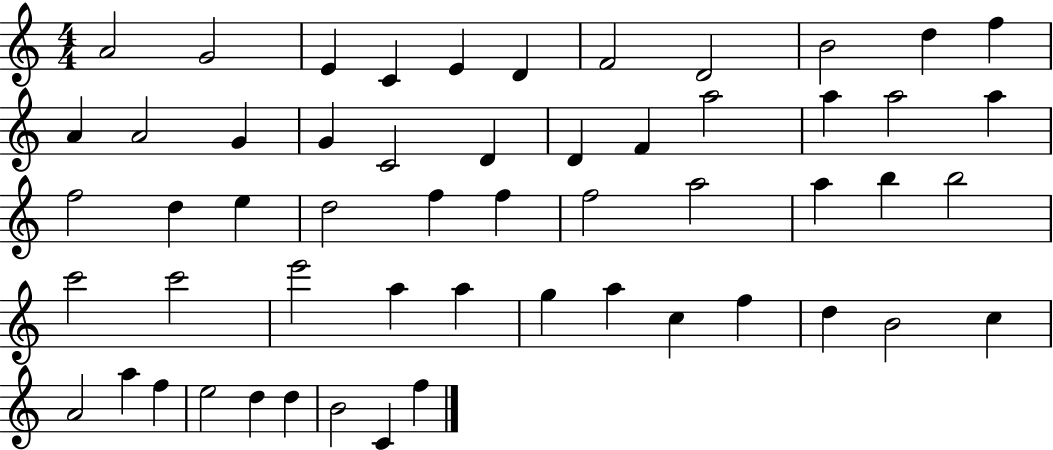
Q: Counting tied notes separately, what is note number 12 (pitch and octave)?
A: A4